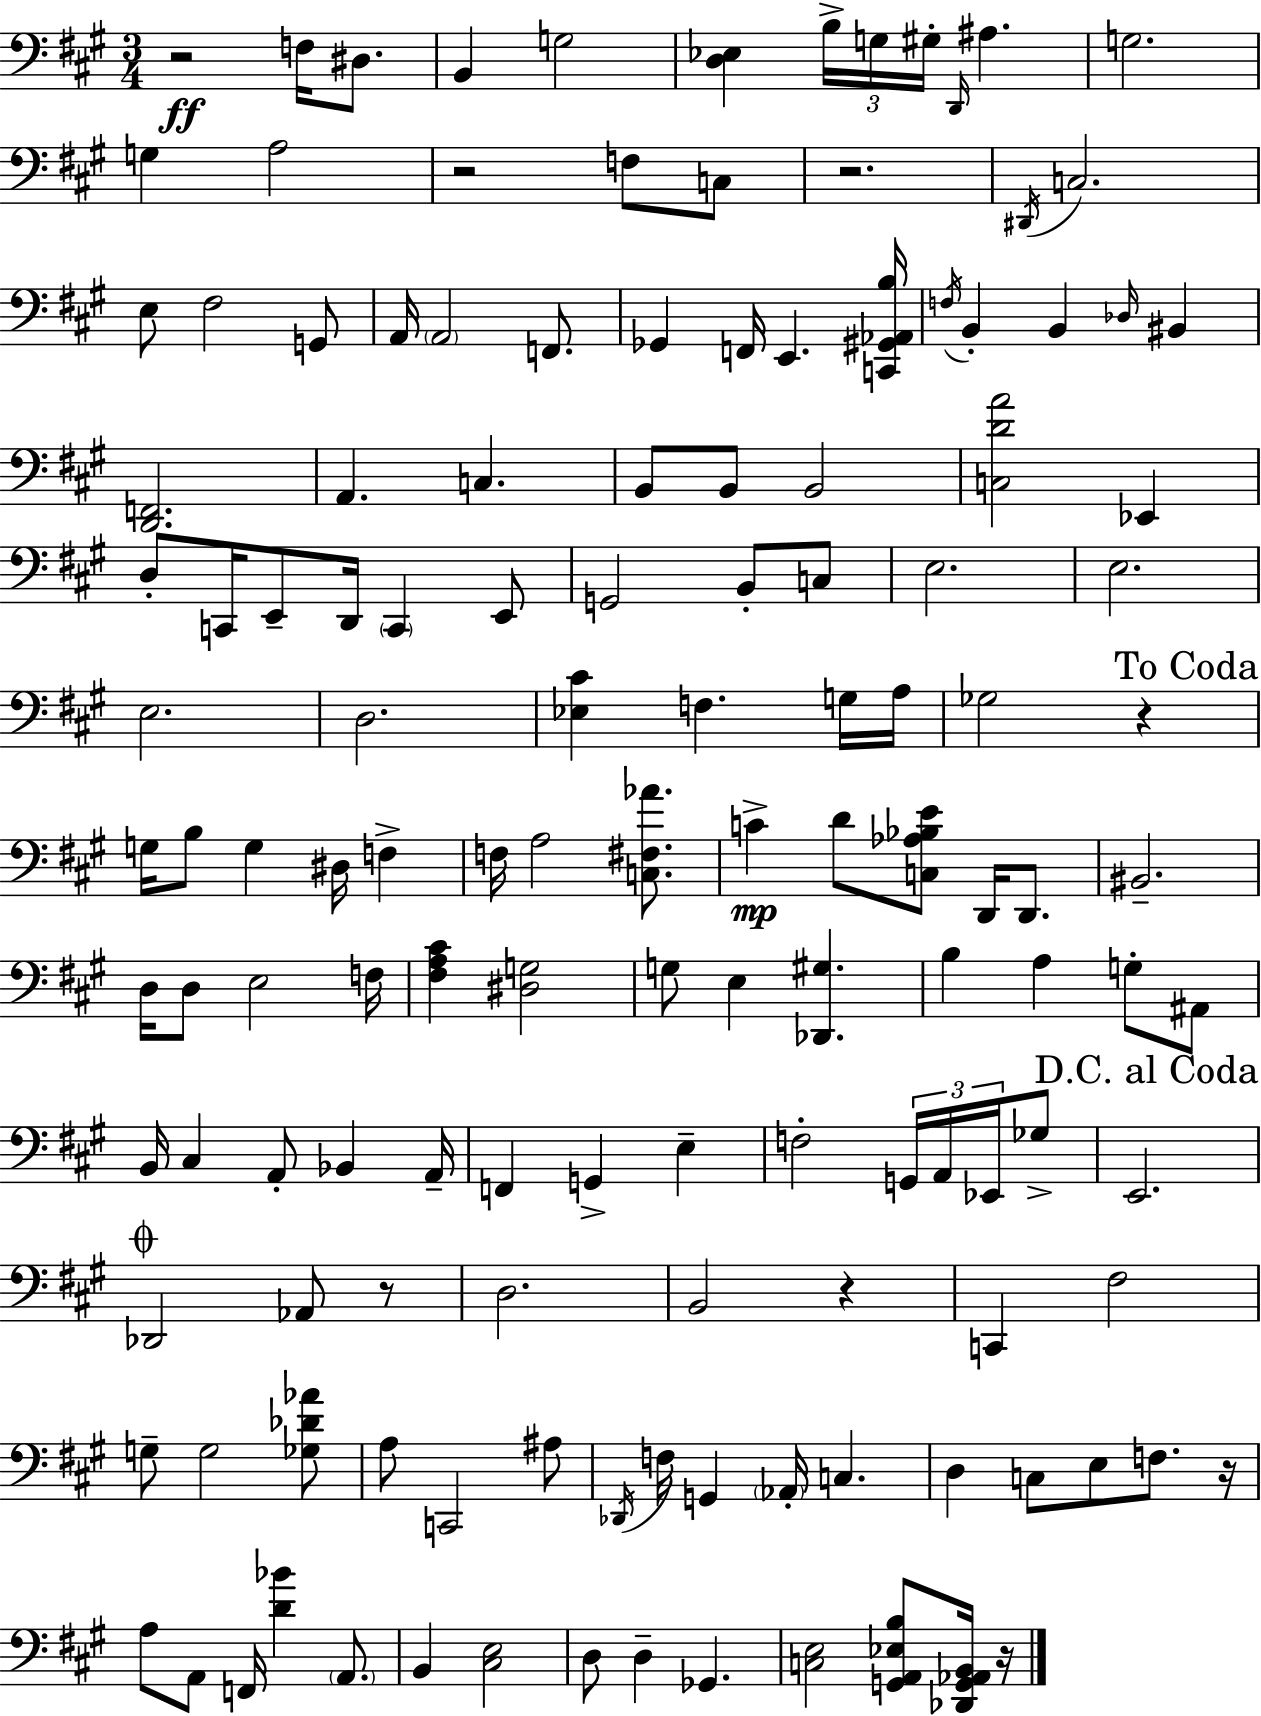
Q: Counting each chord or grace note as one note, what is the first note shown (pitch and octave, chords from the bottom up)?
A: F3